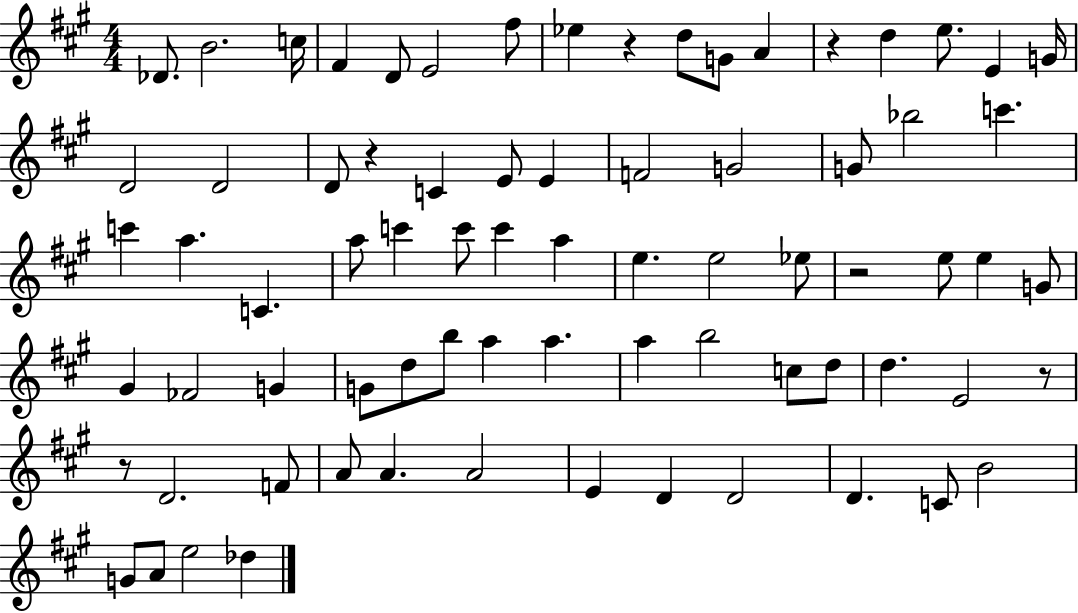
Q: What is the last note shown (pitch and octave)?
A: Db5